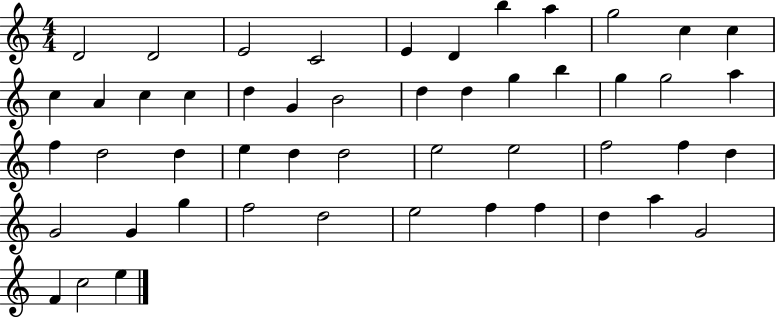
{
  \clef treble
  \numericTimeSignature
  \time 4/4
  \key c \major
  d'2 d'2 | e'2 c'2 | e'4 d'4 b''4 a''4 | g''2 c''4 c''4 | \break c''4 a'4 c''4 c''4 | d''4 g'4 b'2 | d''4 d''4 g''4 b''4 | g''4 g''2 a''4 | \break f''4 d''2 d''4 | e''4 d''4 d''2 | e''2 e''2 | f''2 f''4 d''4 | \break g'2 g'4 g''4 | f''2 d''2 | e''2 f''4 f''4 | d''4 a''4 g'2 | \break f'4 c''2 e''4 | \bar "|."
}